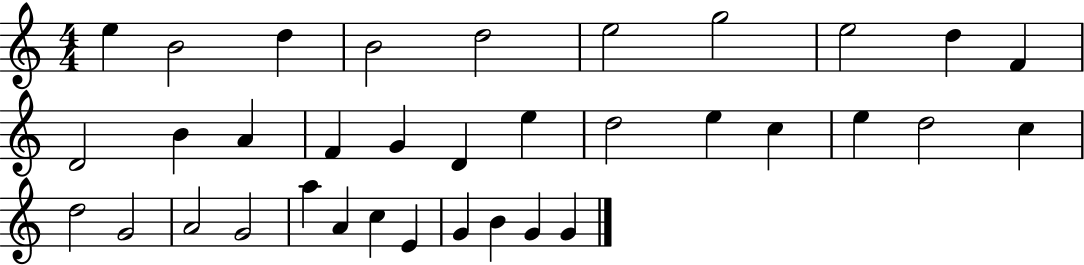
E5/q B4/h D5/q B4/h D5/h E5/h G5/h E5/h D5/q F4/q D4/h B4/q A4/q F4/q G4/q D4/q E5/q D5/h E5/q C5/q E5/q D5/h C5/q D5/h G4/h A4/h G4/h A5/q A4/q C5/q E4/q G4/q B4/q G4/q G4/q